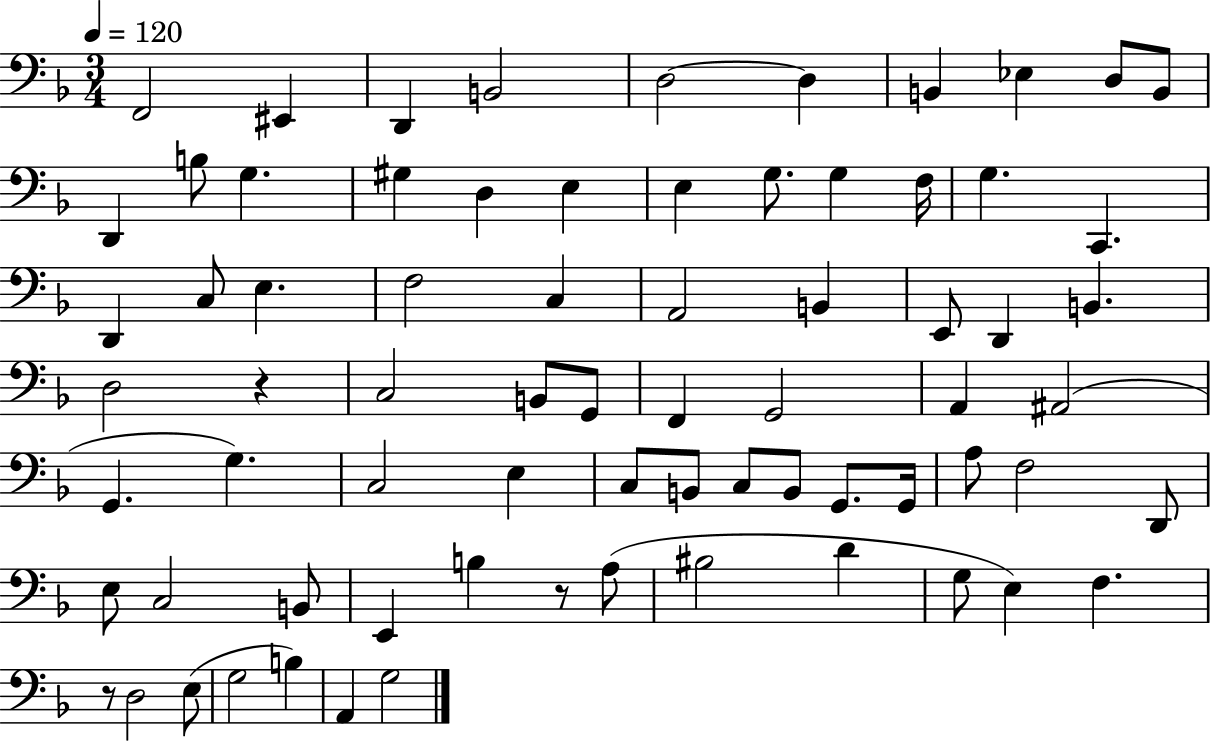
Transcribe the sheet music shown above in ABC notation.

X:1
T:
M:3/4
L:1/8
Q:1/4=120
K:F clef=bass
F,,4 ^E,,2 | D,,2 =B,,4 | D,4- D,2 | =B,,2 _E,2 D, =B,, |
D,,2 =B, G,3 | ^G,2 D,2 E,2 | E,2 G,3/2 G,2 F,/2 | G,3 C,,3 |
D,,2 C, E,3 | F,4 C,2 | A,,4 =B,,2 | E,, D,,2 =B,,3 |
D,4 z2 | C,4 =B,, G,, | F,,2 G,,4 | A,,2 (^A,,4 |
G,,3 G,3) | C,4 E,2 | C, =B,, C, =B,, G,,3/2 G,,/2 | A, F,4 D,, |
E, C,4 =B,, | E,,2 =B,2 z (A, | ^B,4 D2 | G, E,2) F,3 |
z D,4 (E, | G,4 =B,2) | A,,2 G,4 |]